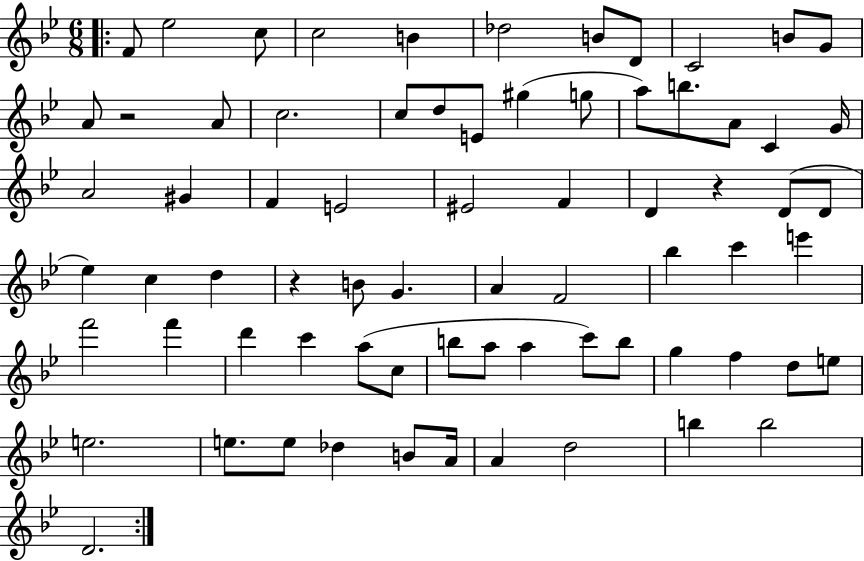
{
  \clef treble
  \numericTimeSignature
  \time 6/8
  \key bes \major
  \repeat volta 2 { \bar ".|:" f'8 ees''2 c''8 | c''2 b'4 | des''2 b'8 d'8 | c'2 b'8 g'8 | \break a'8 r2 a'8 | c''2. | c''8 d''8 e'8 gis''4( g''8 | a''8) b''8. a'8 c'4 g'16 | \break a'2 gis'4 | f'4 e'2 | eis'2 f'4 | d'4 r4 d'8( d'8 | \break ees''4) c''4 d''4 | r4 b'8 g'4. | a'4 f'2 | bes''4 c'''4 e'''4 | \break f'''2 f'''4 | d'''4 c'''4 a''8( c''8 | b''8 a''8 a''4 c'''8) b''8 | g''4 f''4 d''8 e''8 | \break e''2. | e''8. e''8 des''4 b'8 a'16 | a'4 d''2 | b''4 b''2 | \break d'2. | }
}